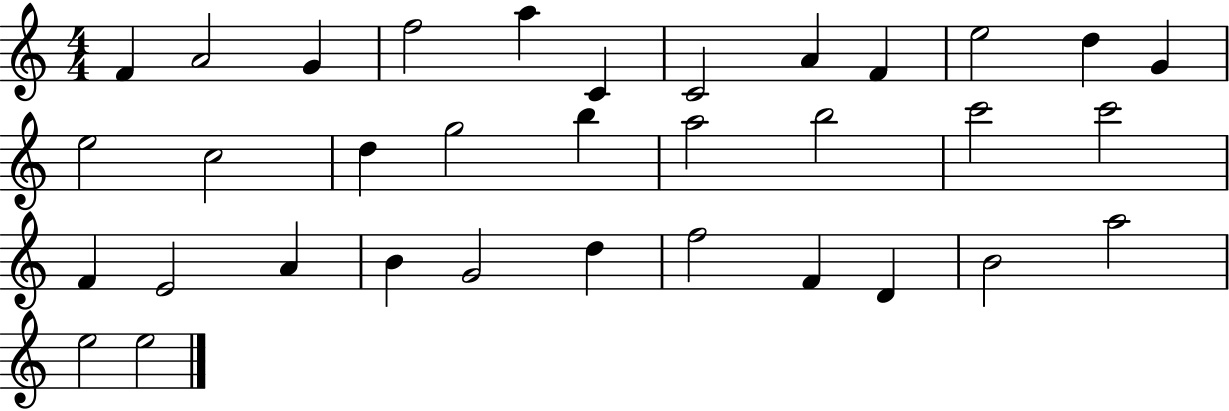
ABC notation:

X:1
T:
M:4/4
L:1/8
K:C
F2 A4 G2 | f4 a2 C2 | C4 A2 F2 | e4 d2 G2 |
e4 c4 | d2 g4 b2 | a4 b4 | c'4 c'4 |
F2 E4 A2 | B2 G4 d2 | f4 F2 D2 | B4 a4 |
e4 e4 |]